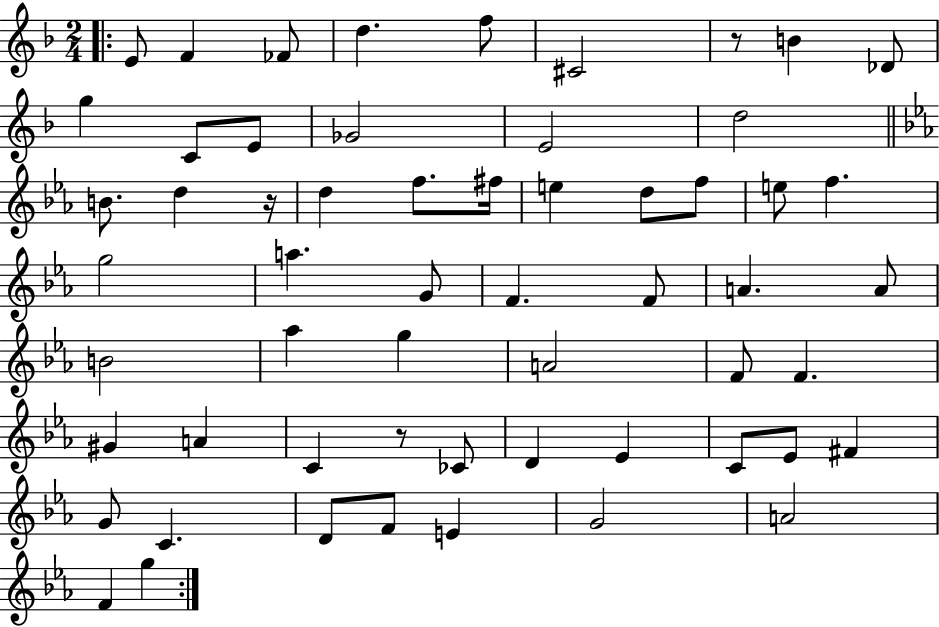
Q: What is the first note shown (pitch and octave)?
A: E4